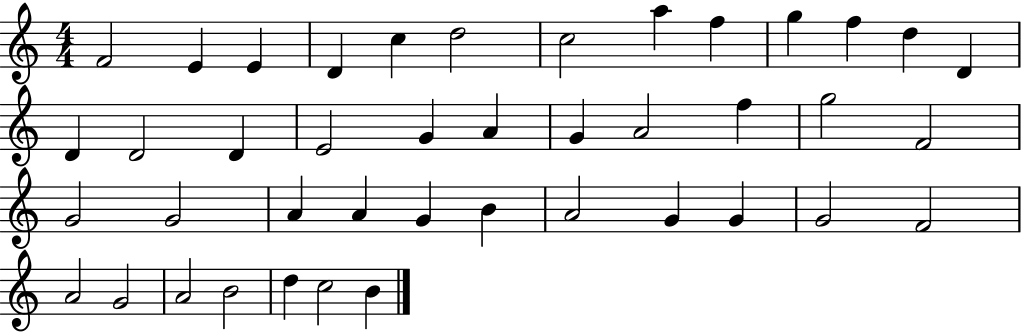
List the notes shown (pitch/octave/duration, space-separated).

F4/h E4/q E4/q D4/q C5/q D5/h C5/h A5/q F5/q G5/q F5/q D5/q D4/q D4/q D4/h D4/q E4/h G4/q A4/q G4/q A4/h F5/q G5/h F4/h G4/h G4/h A4/q A4/q G4/q B4/q A4/h G4/q G4/q G4/h F4/h A4/h G4/h A4/h B4/h D5/q C5/h B4/q